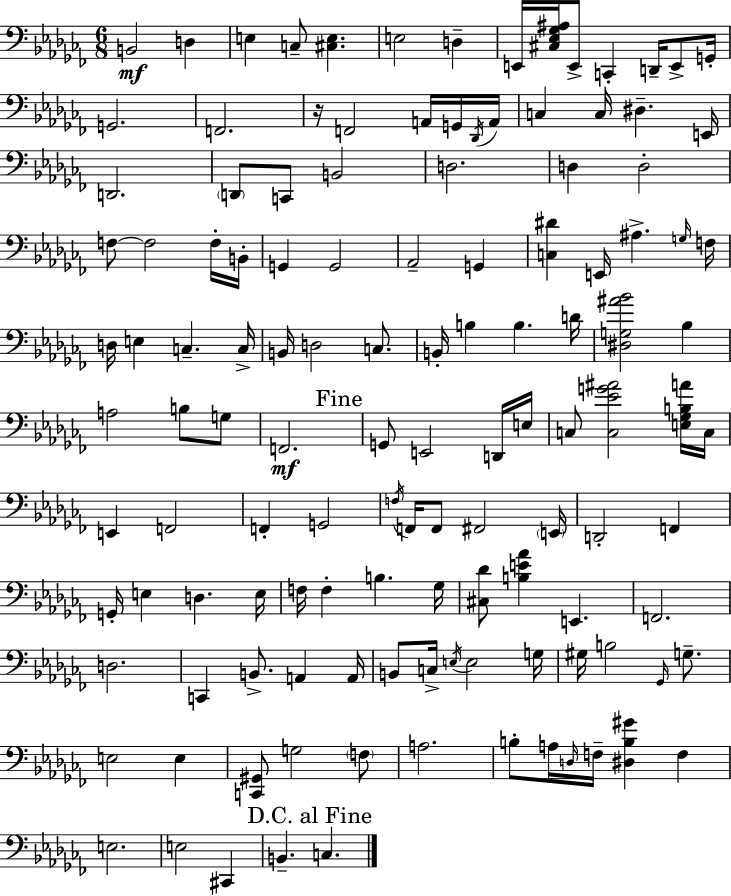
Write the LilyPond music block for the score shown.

{
  \clef bass
  \numericTimeSignature
  \time 6/8
  \key aes \minor
  b,2\mf d4 | e4 c8-- <cis e>4. | e2 d4-- | e,16 <cis ees ges ais>16 e,8-> c,4-. d,16-- e,8-> g,16-. | \break g,2. | f,2. | r16 f,2 a,16 g,16 \acciaccatura { des,16 } a,16 | c4 c16 dis4.-- e,16 | \break d,2. | \parenthesize d,8 c,8 b,2 | d2. | d4 d2-. | \break f8~ f2 f16-. b,16-. | g,4 g,2 | aes,2-- g,4 | <c dis'>4 e,16 ais4.-> \grace { g16 } f16 | \break d16 e4 c4.-- c16-> | b,16 d2 c8. | b,16-. b4 b4. d'16 | <dis g ais' bes'>2 bes4 | \break a2 b8 g8 | f,2.\mf | \once \override Score.RehearsalMark.break-visibility = #begin-of-line-invisible \once \override Score.RehearsalMark.self-alignment-X = #RIGHT \mark "Fine" g,8 e,2 d,16 e16 | c8 <c ees' g' ais'>2 <e ges b a'>16 c16 | \break e,4 f,2 | f,4-. g,2 | \acciaccatura { f16 } f,16 f,8 fis,2 \parenthesize e,16 | d,2-. f,4 | \break g,16-. e4 d4. e16 | f16 f4-. b4. ges16 | <cis des'>8 <b e' aes'>4 e,4. | f,2. | \break d2. | c,4 b,8.-> a,4 a,16 | b,8 c16-> \acciaccatura { e16 } e2 g16 | gis16 b2 \grace { ges,16 } g8.-- | \break e2 e4 | <c, gis,>8 g2 \parenthesize f8 | a2. | b8-. a16 \grace { d16 } f16-- <dis b gis'>4 f4 | \break e2. | e2 cis,4 | b,4.-- c4. | \once \override Score.RehearsalMark.break-visibility = #begin-of-line-invisible \once \override Score.RehearsalMark.self-alignment-X = #RIGHT \mark "D.C. al Fine" \bar "|."
}